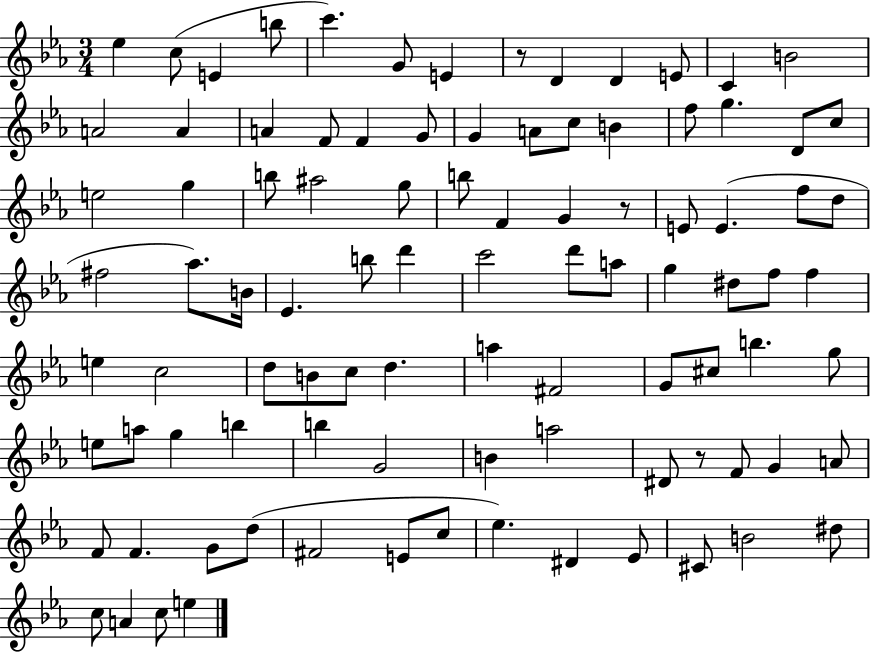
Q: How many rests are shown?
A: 3